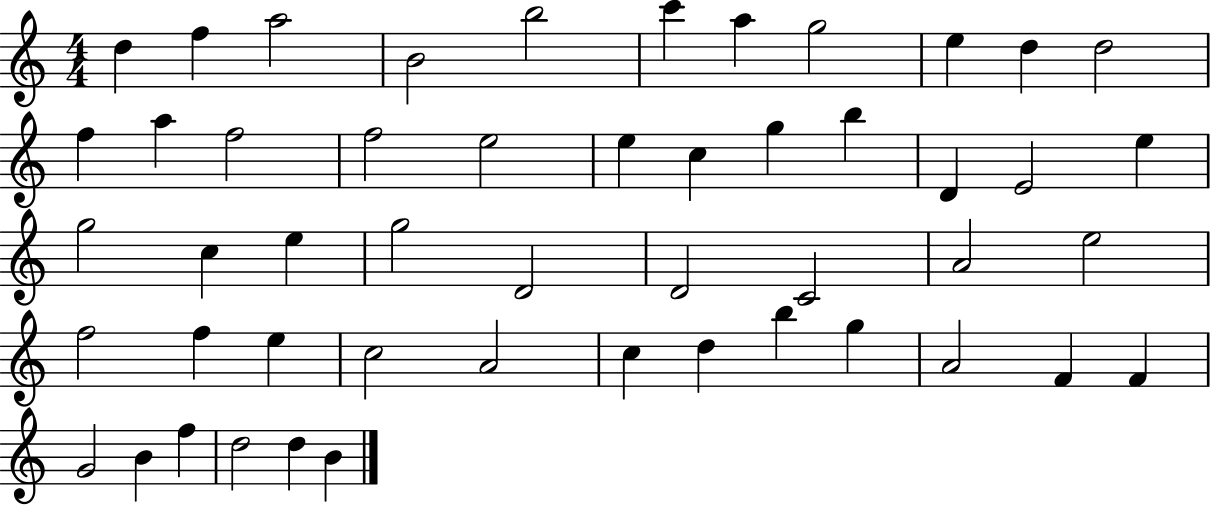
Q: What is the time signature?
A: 4/4